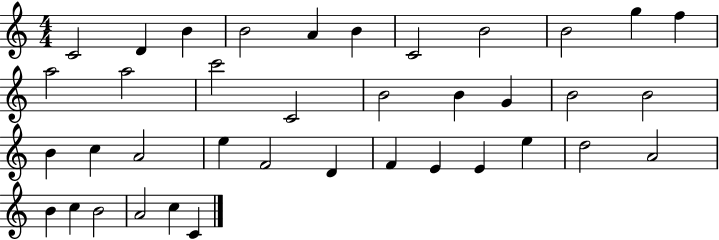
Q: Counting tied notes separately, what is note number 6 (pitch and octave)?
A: B4